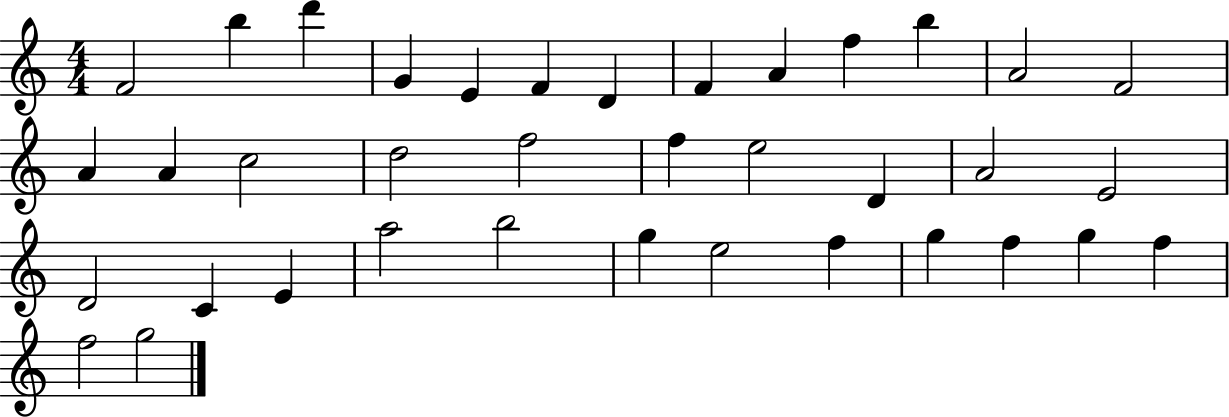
{
  \clef treble
  \numericTimeSignature
  \time 4/4
  \key c \major
  f'2 b''4 d'''4 | g'4 e'4 f'4 d'4 | f'4 a'4 f''4 b''4 | a'2 f'2 | \break a'4 a'4 c''2 | d''2 f''2 | f''4 e''2 d'4 | a'2 e'2 | \break d'2 c'4 e'4 | a''2 b''2 | g''4 e''2 f''4 | g''4 f''4 g''4 f''4 | \break f''2 g''2 | \bar "|."
}